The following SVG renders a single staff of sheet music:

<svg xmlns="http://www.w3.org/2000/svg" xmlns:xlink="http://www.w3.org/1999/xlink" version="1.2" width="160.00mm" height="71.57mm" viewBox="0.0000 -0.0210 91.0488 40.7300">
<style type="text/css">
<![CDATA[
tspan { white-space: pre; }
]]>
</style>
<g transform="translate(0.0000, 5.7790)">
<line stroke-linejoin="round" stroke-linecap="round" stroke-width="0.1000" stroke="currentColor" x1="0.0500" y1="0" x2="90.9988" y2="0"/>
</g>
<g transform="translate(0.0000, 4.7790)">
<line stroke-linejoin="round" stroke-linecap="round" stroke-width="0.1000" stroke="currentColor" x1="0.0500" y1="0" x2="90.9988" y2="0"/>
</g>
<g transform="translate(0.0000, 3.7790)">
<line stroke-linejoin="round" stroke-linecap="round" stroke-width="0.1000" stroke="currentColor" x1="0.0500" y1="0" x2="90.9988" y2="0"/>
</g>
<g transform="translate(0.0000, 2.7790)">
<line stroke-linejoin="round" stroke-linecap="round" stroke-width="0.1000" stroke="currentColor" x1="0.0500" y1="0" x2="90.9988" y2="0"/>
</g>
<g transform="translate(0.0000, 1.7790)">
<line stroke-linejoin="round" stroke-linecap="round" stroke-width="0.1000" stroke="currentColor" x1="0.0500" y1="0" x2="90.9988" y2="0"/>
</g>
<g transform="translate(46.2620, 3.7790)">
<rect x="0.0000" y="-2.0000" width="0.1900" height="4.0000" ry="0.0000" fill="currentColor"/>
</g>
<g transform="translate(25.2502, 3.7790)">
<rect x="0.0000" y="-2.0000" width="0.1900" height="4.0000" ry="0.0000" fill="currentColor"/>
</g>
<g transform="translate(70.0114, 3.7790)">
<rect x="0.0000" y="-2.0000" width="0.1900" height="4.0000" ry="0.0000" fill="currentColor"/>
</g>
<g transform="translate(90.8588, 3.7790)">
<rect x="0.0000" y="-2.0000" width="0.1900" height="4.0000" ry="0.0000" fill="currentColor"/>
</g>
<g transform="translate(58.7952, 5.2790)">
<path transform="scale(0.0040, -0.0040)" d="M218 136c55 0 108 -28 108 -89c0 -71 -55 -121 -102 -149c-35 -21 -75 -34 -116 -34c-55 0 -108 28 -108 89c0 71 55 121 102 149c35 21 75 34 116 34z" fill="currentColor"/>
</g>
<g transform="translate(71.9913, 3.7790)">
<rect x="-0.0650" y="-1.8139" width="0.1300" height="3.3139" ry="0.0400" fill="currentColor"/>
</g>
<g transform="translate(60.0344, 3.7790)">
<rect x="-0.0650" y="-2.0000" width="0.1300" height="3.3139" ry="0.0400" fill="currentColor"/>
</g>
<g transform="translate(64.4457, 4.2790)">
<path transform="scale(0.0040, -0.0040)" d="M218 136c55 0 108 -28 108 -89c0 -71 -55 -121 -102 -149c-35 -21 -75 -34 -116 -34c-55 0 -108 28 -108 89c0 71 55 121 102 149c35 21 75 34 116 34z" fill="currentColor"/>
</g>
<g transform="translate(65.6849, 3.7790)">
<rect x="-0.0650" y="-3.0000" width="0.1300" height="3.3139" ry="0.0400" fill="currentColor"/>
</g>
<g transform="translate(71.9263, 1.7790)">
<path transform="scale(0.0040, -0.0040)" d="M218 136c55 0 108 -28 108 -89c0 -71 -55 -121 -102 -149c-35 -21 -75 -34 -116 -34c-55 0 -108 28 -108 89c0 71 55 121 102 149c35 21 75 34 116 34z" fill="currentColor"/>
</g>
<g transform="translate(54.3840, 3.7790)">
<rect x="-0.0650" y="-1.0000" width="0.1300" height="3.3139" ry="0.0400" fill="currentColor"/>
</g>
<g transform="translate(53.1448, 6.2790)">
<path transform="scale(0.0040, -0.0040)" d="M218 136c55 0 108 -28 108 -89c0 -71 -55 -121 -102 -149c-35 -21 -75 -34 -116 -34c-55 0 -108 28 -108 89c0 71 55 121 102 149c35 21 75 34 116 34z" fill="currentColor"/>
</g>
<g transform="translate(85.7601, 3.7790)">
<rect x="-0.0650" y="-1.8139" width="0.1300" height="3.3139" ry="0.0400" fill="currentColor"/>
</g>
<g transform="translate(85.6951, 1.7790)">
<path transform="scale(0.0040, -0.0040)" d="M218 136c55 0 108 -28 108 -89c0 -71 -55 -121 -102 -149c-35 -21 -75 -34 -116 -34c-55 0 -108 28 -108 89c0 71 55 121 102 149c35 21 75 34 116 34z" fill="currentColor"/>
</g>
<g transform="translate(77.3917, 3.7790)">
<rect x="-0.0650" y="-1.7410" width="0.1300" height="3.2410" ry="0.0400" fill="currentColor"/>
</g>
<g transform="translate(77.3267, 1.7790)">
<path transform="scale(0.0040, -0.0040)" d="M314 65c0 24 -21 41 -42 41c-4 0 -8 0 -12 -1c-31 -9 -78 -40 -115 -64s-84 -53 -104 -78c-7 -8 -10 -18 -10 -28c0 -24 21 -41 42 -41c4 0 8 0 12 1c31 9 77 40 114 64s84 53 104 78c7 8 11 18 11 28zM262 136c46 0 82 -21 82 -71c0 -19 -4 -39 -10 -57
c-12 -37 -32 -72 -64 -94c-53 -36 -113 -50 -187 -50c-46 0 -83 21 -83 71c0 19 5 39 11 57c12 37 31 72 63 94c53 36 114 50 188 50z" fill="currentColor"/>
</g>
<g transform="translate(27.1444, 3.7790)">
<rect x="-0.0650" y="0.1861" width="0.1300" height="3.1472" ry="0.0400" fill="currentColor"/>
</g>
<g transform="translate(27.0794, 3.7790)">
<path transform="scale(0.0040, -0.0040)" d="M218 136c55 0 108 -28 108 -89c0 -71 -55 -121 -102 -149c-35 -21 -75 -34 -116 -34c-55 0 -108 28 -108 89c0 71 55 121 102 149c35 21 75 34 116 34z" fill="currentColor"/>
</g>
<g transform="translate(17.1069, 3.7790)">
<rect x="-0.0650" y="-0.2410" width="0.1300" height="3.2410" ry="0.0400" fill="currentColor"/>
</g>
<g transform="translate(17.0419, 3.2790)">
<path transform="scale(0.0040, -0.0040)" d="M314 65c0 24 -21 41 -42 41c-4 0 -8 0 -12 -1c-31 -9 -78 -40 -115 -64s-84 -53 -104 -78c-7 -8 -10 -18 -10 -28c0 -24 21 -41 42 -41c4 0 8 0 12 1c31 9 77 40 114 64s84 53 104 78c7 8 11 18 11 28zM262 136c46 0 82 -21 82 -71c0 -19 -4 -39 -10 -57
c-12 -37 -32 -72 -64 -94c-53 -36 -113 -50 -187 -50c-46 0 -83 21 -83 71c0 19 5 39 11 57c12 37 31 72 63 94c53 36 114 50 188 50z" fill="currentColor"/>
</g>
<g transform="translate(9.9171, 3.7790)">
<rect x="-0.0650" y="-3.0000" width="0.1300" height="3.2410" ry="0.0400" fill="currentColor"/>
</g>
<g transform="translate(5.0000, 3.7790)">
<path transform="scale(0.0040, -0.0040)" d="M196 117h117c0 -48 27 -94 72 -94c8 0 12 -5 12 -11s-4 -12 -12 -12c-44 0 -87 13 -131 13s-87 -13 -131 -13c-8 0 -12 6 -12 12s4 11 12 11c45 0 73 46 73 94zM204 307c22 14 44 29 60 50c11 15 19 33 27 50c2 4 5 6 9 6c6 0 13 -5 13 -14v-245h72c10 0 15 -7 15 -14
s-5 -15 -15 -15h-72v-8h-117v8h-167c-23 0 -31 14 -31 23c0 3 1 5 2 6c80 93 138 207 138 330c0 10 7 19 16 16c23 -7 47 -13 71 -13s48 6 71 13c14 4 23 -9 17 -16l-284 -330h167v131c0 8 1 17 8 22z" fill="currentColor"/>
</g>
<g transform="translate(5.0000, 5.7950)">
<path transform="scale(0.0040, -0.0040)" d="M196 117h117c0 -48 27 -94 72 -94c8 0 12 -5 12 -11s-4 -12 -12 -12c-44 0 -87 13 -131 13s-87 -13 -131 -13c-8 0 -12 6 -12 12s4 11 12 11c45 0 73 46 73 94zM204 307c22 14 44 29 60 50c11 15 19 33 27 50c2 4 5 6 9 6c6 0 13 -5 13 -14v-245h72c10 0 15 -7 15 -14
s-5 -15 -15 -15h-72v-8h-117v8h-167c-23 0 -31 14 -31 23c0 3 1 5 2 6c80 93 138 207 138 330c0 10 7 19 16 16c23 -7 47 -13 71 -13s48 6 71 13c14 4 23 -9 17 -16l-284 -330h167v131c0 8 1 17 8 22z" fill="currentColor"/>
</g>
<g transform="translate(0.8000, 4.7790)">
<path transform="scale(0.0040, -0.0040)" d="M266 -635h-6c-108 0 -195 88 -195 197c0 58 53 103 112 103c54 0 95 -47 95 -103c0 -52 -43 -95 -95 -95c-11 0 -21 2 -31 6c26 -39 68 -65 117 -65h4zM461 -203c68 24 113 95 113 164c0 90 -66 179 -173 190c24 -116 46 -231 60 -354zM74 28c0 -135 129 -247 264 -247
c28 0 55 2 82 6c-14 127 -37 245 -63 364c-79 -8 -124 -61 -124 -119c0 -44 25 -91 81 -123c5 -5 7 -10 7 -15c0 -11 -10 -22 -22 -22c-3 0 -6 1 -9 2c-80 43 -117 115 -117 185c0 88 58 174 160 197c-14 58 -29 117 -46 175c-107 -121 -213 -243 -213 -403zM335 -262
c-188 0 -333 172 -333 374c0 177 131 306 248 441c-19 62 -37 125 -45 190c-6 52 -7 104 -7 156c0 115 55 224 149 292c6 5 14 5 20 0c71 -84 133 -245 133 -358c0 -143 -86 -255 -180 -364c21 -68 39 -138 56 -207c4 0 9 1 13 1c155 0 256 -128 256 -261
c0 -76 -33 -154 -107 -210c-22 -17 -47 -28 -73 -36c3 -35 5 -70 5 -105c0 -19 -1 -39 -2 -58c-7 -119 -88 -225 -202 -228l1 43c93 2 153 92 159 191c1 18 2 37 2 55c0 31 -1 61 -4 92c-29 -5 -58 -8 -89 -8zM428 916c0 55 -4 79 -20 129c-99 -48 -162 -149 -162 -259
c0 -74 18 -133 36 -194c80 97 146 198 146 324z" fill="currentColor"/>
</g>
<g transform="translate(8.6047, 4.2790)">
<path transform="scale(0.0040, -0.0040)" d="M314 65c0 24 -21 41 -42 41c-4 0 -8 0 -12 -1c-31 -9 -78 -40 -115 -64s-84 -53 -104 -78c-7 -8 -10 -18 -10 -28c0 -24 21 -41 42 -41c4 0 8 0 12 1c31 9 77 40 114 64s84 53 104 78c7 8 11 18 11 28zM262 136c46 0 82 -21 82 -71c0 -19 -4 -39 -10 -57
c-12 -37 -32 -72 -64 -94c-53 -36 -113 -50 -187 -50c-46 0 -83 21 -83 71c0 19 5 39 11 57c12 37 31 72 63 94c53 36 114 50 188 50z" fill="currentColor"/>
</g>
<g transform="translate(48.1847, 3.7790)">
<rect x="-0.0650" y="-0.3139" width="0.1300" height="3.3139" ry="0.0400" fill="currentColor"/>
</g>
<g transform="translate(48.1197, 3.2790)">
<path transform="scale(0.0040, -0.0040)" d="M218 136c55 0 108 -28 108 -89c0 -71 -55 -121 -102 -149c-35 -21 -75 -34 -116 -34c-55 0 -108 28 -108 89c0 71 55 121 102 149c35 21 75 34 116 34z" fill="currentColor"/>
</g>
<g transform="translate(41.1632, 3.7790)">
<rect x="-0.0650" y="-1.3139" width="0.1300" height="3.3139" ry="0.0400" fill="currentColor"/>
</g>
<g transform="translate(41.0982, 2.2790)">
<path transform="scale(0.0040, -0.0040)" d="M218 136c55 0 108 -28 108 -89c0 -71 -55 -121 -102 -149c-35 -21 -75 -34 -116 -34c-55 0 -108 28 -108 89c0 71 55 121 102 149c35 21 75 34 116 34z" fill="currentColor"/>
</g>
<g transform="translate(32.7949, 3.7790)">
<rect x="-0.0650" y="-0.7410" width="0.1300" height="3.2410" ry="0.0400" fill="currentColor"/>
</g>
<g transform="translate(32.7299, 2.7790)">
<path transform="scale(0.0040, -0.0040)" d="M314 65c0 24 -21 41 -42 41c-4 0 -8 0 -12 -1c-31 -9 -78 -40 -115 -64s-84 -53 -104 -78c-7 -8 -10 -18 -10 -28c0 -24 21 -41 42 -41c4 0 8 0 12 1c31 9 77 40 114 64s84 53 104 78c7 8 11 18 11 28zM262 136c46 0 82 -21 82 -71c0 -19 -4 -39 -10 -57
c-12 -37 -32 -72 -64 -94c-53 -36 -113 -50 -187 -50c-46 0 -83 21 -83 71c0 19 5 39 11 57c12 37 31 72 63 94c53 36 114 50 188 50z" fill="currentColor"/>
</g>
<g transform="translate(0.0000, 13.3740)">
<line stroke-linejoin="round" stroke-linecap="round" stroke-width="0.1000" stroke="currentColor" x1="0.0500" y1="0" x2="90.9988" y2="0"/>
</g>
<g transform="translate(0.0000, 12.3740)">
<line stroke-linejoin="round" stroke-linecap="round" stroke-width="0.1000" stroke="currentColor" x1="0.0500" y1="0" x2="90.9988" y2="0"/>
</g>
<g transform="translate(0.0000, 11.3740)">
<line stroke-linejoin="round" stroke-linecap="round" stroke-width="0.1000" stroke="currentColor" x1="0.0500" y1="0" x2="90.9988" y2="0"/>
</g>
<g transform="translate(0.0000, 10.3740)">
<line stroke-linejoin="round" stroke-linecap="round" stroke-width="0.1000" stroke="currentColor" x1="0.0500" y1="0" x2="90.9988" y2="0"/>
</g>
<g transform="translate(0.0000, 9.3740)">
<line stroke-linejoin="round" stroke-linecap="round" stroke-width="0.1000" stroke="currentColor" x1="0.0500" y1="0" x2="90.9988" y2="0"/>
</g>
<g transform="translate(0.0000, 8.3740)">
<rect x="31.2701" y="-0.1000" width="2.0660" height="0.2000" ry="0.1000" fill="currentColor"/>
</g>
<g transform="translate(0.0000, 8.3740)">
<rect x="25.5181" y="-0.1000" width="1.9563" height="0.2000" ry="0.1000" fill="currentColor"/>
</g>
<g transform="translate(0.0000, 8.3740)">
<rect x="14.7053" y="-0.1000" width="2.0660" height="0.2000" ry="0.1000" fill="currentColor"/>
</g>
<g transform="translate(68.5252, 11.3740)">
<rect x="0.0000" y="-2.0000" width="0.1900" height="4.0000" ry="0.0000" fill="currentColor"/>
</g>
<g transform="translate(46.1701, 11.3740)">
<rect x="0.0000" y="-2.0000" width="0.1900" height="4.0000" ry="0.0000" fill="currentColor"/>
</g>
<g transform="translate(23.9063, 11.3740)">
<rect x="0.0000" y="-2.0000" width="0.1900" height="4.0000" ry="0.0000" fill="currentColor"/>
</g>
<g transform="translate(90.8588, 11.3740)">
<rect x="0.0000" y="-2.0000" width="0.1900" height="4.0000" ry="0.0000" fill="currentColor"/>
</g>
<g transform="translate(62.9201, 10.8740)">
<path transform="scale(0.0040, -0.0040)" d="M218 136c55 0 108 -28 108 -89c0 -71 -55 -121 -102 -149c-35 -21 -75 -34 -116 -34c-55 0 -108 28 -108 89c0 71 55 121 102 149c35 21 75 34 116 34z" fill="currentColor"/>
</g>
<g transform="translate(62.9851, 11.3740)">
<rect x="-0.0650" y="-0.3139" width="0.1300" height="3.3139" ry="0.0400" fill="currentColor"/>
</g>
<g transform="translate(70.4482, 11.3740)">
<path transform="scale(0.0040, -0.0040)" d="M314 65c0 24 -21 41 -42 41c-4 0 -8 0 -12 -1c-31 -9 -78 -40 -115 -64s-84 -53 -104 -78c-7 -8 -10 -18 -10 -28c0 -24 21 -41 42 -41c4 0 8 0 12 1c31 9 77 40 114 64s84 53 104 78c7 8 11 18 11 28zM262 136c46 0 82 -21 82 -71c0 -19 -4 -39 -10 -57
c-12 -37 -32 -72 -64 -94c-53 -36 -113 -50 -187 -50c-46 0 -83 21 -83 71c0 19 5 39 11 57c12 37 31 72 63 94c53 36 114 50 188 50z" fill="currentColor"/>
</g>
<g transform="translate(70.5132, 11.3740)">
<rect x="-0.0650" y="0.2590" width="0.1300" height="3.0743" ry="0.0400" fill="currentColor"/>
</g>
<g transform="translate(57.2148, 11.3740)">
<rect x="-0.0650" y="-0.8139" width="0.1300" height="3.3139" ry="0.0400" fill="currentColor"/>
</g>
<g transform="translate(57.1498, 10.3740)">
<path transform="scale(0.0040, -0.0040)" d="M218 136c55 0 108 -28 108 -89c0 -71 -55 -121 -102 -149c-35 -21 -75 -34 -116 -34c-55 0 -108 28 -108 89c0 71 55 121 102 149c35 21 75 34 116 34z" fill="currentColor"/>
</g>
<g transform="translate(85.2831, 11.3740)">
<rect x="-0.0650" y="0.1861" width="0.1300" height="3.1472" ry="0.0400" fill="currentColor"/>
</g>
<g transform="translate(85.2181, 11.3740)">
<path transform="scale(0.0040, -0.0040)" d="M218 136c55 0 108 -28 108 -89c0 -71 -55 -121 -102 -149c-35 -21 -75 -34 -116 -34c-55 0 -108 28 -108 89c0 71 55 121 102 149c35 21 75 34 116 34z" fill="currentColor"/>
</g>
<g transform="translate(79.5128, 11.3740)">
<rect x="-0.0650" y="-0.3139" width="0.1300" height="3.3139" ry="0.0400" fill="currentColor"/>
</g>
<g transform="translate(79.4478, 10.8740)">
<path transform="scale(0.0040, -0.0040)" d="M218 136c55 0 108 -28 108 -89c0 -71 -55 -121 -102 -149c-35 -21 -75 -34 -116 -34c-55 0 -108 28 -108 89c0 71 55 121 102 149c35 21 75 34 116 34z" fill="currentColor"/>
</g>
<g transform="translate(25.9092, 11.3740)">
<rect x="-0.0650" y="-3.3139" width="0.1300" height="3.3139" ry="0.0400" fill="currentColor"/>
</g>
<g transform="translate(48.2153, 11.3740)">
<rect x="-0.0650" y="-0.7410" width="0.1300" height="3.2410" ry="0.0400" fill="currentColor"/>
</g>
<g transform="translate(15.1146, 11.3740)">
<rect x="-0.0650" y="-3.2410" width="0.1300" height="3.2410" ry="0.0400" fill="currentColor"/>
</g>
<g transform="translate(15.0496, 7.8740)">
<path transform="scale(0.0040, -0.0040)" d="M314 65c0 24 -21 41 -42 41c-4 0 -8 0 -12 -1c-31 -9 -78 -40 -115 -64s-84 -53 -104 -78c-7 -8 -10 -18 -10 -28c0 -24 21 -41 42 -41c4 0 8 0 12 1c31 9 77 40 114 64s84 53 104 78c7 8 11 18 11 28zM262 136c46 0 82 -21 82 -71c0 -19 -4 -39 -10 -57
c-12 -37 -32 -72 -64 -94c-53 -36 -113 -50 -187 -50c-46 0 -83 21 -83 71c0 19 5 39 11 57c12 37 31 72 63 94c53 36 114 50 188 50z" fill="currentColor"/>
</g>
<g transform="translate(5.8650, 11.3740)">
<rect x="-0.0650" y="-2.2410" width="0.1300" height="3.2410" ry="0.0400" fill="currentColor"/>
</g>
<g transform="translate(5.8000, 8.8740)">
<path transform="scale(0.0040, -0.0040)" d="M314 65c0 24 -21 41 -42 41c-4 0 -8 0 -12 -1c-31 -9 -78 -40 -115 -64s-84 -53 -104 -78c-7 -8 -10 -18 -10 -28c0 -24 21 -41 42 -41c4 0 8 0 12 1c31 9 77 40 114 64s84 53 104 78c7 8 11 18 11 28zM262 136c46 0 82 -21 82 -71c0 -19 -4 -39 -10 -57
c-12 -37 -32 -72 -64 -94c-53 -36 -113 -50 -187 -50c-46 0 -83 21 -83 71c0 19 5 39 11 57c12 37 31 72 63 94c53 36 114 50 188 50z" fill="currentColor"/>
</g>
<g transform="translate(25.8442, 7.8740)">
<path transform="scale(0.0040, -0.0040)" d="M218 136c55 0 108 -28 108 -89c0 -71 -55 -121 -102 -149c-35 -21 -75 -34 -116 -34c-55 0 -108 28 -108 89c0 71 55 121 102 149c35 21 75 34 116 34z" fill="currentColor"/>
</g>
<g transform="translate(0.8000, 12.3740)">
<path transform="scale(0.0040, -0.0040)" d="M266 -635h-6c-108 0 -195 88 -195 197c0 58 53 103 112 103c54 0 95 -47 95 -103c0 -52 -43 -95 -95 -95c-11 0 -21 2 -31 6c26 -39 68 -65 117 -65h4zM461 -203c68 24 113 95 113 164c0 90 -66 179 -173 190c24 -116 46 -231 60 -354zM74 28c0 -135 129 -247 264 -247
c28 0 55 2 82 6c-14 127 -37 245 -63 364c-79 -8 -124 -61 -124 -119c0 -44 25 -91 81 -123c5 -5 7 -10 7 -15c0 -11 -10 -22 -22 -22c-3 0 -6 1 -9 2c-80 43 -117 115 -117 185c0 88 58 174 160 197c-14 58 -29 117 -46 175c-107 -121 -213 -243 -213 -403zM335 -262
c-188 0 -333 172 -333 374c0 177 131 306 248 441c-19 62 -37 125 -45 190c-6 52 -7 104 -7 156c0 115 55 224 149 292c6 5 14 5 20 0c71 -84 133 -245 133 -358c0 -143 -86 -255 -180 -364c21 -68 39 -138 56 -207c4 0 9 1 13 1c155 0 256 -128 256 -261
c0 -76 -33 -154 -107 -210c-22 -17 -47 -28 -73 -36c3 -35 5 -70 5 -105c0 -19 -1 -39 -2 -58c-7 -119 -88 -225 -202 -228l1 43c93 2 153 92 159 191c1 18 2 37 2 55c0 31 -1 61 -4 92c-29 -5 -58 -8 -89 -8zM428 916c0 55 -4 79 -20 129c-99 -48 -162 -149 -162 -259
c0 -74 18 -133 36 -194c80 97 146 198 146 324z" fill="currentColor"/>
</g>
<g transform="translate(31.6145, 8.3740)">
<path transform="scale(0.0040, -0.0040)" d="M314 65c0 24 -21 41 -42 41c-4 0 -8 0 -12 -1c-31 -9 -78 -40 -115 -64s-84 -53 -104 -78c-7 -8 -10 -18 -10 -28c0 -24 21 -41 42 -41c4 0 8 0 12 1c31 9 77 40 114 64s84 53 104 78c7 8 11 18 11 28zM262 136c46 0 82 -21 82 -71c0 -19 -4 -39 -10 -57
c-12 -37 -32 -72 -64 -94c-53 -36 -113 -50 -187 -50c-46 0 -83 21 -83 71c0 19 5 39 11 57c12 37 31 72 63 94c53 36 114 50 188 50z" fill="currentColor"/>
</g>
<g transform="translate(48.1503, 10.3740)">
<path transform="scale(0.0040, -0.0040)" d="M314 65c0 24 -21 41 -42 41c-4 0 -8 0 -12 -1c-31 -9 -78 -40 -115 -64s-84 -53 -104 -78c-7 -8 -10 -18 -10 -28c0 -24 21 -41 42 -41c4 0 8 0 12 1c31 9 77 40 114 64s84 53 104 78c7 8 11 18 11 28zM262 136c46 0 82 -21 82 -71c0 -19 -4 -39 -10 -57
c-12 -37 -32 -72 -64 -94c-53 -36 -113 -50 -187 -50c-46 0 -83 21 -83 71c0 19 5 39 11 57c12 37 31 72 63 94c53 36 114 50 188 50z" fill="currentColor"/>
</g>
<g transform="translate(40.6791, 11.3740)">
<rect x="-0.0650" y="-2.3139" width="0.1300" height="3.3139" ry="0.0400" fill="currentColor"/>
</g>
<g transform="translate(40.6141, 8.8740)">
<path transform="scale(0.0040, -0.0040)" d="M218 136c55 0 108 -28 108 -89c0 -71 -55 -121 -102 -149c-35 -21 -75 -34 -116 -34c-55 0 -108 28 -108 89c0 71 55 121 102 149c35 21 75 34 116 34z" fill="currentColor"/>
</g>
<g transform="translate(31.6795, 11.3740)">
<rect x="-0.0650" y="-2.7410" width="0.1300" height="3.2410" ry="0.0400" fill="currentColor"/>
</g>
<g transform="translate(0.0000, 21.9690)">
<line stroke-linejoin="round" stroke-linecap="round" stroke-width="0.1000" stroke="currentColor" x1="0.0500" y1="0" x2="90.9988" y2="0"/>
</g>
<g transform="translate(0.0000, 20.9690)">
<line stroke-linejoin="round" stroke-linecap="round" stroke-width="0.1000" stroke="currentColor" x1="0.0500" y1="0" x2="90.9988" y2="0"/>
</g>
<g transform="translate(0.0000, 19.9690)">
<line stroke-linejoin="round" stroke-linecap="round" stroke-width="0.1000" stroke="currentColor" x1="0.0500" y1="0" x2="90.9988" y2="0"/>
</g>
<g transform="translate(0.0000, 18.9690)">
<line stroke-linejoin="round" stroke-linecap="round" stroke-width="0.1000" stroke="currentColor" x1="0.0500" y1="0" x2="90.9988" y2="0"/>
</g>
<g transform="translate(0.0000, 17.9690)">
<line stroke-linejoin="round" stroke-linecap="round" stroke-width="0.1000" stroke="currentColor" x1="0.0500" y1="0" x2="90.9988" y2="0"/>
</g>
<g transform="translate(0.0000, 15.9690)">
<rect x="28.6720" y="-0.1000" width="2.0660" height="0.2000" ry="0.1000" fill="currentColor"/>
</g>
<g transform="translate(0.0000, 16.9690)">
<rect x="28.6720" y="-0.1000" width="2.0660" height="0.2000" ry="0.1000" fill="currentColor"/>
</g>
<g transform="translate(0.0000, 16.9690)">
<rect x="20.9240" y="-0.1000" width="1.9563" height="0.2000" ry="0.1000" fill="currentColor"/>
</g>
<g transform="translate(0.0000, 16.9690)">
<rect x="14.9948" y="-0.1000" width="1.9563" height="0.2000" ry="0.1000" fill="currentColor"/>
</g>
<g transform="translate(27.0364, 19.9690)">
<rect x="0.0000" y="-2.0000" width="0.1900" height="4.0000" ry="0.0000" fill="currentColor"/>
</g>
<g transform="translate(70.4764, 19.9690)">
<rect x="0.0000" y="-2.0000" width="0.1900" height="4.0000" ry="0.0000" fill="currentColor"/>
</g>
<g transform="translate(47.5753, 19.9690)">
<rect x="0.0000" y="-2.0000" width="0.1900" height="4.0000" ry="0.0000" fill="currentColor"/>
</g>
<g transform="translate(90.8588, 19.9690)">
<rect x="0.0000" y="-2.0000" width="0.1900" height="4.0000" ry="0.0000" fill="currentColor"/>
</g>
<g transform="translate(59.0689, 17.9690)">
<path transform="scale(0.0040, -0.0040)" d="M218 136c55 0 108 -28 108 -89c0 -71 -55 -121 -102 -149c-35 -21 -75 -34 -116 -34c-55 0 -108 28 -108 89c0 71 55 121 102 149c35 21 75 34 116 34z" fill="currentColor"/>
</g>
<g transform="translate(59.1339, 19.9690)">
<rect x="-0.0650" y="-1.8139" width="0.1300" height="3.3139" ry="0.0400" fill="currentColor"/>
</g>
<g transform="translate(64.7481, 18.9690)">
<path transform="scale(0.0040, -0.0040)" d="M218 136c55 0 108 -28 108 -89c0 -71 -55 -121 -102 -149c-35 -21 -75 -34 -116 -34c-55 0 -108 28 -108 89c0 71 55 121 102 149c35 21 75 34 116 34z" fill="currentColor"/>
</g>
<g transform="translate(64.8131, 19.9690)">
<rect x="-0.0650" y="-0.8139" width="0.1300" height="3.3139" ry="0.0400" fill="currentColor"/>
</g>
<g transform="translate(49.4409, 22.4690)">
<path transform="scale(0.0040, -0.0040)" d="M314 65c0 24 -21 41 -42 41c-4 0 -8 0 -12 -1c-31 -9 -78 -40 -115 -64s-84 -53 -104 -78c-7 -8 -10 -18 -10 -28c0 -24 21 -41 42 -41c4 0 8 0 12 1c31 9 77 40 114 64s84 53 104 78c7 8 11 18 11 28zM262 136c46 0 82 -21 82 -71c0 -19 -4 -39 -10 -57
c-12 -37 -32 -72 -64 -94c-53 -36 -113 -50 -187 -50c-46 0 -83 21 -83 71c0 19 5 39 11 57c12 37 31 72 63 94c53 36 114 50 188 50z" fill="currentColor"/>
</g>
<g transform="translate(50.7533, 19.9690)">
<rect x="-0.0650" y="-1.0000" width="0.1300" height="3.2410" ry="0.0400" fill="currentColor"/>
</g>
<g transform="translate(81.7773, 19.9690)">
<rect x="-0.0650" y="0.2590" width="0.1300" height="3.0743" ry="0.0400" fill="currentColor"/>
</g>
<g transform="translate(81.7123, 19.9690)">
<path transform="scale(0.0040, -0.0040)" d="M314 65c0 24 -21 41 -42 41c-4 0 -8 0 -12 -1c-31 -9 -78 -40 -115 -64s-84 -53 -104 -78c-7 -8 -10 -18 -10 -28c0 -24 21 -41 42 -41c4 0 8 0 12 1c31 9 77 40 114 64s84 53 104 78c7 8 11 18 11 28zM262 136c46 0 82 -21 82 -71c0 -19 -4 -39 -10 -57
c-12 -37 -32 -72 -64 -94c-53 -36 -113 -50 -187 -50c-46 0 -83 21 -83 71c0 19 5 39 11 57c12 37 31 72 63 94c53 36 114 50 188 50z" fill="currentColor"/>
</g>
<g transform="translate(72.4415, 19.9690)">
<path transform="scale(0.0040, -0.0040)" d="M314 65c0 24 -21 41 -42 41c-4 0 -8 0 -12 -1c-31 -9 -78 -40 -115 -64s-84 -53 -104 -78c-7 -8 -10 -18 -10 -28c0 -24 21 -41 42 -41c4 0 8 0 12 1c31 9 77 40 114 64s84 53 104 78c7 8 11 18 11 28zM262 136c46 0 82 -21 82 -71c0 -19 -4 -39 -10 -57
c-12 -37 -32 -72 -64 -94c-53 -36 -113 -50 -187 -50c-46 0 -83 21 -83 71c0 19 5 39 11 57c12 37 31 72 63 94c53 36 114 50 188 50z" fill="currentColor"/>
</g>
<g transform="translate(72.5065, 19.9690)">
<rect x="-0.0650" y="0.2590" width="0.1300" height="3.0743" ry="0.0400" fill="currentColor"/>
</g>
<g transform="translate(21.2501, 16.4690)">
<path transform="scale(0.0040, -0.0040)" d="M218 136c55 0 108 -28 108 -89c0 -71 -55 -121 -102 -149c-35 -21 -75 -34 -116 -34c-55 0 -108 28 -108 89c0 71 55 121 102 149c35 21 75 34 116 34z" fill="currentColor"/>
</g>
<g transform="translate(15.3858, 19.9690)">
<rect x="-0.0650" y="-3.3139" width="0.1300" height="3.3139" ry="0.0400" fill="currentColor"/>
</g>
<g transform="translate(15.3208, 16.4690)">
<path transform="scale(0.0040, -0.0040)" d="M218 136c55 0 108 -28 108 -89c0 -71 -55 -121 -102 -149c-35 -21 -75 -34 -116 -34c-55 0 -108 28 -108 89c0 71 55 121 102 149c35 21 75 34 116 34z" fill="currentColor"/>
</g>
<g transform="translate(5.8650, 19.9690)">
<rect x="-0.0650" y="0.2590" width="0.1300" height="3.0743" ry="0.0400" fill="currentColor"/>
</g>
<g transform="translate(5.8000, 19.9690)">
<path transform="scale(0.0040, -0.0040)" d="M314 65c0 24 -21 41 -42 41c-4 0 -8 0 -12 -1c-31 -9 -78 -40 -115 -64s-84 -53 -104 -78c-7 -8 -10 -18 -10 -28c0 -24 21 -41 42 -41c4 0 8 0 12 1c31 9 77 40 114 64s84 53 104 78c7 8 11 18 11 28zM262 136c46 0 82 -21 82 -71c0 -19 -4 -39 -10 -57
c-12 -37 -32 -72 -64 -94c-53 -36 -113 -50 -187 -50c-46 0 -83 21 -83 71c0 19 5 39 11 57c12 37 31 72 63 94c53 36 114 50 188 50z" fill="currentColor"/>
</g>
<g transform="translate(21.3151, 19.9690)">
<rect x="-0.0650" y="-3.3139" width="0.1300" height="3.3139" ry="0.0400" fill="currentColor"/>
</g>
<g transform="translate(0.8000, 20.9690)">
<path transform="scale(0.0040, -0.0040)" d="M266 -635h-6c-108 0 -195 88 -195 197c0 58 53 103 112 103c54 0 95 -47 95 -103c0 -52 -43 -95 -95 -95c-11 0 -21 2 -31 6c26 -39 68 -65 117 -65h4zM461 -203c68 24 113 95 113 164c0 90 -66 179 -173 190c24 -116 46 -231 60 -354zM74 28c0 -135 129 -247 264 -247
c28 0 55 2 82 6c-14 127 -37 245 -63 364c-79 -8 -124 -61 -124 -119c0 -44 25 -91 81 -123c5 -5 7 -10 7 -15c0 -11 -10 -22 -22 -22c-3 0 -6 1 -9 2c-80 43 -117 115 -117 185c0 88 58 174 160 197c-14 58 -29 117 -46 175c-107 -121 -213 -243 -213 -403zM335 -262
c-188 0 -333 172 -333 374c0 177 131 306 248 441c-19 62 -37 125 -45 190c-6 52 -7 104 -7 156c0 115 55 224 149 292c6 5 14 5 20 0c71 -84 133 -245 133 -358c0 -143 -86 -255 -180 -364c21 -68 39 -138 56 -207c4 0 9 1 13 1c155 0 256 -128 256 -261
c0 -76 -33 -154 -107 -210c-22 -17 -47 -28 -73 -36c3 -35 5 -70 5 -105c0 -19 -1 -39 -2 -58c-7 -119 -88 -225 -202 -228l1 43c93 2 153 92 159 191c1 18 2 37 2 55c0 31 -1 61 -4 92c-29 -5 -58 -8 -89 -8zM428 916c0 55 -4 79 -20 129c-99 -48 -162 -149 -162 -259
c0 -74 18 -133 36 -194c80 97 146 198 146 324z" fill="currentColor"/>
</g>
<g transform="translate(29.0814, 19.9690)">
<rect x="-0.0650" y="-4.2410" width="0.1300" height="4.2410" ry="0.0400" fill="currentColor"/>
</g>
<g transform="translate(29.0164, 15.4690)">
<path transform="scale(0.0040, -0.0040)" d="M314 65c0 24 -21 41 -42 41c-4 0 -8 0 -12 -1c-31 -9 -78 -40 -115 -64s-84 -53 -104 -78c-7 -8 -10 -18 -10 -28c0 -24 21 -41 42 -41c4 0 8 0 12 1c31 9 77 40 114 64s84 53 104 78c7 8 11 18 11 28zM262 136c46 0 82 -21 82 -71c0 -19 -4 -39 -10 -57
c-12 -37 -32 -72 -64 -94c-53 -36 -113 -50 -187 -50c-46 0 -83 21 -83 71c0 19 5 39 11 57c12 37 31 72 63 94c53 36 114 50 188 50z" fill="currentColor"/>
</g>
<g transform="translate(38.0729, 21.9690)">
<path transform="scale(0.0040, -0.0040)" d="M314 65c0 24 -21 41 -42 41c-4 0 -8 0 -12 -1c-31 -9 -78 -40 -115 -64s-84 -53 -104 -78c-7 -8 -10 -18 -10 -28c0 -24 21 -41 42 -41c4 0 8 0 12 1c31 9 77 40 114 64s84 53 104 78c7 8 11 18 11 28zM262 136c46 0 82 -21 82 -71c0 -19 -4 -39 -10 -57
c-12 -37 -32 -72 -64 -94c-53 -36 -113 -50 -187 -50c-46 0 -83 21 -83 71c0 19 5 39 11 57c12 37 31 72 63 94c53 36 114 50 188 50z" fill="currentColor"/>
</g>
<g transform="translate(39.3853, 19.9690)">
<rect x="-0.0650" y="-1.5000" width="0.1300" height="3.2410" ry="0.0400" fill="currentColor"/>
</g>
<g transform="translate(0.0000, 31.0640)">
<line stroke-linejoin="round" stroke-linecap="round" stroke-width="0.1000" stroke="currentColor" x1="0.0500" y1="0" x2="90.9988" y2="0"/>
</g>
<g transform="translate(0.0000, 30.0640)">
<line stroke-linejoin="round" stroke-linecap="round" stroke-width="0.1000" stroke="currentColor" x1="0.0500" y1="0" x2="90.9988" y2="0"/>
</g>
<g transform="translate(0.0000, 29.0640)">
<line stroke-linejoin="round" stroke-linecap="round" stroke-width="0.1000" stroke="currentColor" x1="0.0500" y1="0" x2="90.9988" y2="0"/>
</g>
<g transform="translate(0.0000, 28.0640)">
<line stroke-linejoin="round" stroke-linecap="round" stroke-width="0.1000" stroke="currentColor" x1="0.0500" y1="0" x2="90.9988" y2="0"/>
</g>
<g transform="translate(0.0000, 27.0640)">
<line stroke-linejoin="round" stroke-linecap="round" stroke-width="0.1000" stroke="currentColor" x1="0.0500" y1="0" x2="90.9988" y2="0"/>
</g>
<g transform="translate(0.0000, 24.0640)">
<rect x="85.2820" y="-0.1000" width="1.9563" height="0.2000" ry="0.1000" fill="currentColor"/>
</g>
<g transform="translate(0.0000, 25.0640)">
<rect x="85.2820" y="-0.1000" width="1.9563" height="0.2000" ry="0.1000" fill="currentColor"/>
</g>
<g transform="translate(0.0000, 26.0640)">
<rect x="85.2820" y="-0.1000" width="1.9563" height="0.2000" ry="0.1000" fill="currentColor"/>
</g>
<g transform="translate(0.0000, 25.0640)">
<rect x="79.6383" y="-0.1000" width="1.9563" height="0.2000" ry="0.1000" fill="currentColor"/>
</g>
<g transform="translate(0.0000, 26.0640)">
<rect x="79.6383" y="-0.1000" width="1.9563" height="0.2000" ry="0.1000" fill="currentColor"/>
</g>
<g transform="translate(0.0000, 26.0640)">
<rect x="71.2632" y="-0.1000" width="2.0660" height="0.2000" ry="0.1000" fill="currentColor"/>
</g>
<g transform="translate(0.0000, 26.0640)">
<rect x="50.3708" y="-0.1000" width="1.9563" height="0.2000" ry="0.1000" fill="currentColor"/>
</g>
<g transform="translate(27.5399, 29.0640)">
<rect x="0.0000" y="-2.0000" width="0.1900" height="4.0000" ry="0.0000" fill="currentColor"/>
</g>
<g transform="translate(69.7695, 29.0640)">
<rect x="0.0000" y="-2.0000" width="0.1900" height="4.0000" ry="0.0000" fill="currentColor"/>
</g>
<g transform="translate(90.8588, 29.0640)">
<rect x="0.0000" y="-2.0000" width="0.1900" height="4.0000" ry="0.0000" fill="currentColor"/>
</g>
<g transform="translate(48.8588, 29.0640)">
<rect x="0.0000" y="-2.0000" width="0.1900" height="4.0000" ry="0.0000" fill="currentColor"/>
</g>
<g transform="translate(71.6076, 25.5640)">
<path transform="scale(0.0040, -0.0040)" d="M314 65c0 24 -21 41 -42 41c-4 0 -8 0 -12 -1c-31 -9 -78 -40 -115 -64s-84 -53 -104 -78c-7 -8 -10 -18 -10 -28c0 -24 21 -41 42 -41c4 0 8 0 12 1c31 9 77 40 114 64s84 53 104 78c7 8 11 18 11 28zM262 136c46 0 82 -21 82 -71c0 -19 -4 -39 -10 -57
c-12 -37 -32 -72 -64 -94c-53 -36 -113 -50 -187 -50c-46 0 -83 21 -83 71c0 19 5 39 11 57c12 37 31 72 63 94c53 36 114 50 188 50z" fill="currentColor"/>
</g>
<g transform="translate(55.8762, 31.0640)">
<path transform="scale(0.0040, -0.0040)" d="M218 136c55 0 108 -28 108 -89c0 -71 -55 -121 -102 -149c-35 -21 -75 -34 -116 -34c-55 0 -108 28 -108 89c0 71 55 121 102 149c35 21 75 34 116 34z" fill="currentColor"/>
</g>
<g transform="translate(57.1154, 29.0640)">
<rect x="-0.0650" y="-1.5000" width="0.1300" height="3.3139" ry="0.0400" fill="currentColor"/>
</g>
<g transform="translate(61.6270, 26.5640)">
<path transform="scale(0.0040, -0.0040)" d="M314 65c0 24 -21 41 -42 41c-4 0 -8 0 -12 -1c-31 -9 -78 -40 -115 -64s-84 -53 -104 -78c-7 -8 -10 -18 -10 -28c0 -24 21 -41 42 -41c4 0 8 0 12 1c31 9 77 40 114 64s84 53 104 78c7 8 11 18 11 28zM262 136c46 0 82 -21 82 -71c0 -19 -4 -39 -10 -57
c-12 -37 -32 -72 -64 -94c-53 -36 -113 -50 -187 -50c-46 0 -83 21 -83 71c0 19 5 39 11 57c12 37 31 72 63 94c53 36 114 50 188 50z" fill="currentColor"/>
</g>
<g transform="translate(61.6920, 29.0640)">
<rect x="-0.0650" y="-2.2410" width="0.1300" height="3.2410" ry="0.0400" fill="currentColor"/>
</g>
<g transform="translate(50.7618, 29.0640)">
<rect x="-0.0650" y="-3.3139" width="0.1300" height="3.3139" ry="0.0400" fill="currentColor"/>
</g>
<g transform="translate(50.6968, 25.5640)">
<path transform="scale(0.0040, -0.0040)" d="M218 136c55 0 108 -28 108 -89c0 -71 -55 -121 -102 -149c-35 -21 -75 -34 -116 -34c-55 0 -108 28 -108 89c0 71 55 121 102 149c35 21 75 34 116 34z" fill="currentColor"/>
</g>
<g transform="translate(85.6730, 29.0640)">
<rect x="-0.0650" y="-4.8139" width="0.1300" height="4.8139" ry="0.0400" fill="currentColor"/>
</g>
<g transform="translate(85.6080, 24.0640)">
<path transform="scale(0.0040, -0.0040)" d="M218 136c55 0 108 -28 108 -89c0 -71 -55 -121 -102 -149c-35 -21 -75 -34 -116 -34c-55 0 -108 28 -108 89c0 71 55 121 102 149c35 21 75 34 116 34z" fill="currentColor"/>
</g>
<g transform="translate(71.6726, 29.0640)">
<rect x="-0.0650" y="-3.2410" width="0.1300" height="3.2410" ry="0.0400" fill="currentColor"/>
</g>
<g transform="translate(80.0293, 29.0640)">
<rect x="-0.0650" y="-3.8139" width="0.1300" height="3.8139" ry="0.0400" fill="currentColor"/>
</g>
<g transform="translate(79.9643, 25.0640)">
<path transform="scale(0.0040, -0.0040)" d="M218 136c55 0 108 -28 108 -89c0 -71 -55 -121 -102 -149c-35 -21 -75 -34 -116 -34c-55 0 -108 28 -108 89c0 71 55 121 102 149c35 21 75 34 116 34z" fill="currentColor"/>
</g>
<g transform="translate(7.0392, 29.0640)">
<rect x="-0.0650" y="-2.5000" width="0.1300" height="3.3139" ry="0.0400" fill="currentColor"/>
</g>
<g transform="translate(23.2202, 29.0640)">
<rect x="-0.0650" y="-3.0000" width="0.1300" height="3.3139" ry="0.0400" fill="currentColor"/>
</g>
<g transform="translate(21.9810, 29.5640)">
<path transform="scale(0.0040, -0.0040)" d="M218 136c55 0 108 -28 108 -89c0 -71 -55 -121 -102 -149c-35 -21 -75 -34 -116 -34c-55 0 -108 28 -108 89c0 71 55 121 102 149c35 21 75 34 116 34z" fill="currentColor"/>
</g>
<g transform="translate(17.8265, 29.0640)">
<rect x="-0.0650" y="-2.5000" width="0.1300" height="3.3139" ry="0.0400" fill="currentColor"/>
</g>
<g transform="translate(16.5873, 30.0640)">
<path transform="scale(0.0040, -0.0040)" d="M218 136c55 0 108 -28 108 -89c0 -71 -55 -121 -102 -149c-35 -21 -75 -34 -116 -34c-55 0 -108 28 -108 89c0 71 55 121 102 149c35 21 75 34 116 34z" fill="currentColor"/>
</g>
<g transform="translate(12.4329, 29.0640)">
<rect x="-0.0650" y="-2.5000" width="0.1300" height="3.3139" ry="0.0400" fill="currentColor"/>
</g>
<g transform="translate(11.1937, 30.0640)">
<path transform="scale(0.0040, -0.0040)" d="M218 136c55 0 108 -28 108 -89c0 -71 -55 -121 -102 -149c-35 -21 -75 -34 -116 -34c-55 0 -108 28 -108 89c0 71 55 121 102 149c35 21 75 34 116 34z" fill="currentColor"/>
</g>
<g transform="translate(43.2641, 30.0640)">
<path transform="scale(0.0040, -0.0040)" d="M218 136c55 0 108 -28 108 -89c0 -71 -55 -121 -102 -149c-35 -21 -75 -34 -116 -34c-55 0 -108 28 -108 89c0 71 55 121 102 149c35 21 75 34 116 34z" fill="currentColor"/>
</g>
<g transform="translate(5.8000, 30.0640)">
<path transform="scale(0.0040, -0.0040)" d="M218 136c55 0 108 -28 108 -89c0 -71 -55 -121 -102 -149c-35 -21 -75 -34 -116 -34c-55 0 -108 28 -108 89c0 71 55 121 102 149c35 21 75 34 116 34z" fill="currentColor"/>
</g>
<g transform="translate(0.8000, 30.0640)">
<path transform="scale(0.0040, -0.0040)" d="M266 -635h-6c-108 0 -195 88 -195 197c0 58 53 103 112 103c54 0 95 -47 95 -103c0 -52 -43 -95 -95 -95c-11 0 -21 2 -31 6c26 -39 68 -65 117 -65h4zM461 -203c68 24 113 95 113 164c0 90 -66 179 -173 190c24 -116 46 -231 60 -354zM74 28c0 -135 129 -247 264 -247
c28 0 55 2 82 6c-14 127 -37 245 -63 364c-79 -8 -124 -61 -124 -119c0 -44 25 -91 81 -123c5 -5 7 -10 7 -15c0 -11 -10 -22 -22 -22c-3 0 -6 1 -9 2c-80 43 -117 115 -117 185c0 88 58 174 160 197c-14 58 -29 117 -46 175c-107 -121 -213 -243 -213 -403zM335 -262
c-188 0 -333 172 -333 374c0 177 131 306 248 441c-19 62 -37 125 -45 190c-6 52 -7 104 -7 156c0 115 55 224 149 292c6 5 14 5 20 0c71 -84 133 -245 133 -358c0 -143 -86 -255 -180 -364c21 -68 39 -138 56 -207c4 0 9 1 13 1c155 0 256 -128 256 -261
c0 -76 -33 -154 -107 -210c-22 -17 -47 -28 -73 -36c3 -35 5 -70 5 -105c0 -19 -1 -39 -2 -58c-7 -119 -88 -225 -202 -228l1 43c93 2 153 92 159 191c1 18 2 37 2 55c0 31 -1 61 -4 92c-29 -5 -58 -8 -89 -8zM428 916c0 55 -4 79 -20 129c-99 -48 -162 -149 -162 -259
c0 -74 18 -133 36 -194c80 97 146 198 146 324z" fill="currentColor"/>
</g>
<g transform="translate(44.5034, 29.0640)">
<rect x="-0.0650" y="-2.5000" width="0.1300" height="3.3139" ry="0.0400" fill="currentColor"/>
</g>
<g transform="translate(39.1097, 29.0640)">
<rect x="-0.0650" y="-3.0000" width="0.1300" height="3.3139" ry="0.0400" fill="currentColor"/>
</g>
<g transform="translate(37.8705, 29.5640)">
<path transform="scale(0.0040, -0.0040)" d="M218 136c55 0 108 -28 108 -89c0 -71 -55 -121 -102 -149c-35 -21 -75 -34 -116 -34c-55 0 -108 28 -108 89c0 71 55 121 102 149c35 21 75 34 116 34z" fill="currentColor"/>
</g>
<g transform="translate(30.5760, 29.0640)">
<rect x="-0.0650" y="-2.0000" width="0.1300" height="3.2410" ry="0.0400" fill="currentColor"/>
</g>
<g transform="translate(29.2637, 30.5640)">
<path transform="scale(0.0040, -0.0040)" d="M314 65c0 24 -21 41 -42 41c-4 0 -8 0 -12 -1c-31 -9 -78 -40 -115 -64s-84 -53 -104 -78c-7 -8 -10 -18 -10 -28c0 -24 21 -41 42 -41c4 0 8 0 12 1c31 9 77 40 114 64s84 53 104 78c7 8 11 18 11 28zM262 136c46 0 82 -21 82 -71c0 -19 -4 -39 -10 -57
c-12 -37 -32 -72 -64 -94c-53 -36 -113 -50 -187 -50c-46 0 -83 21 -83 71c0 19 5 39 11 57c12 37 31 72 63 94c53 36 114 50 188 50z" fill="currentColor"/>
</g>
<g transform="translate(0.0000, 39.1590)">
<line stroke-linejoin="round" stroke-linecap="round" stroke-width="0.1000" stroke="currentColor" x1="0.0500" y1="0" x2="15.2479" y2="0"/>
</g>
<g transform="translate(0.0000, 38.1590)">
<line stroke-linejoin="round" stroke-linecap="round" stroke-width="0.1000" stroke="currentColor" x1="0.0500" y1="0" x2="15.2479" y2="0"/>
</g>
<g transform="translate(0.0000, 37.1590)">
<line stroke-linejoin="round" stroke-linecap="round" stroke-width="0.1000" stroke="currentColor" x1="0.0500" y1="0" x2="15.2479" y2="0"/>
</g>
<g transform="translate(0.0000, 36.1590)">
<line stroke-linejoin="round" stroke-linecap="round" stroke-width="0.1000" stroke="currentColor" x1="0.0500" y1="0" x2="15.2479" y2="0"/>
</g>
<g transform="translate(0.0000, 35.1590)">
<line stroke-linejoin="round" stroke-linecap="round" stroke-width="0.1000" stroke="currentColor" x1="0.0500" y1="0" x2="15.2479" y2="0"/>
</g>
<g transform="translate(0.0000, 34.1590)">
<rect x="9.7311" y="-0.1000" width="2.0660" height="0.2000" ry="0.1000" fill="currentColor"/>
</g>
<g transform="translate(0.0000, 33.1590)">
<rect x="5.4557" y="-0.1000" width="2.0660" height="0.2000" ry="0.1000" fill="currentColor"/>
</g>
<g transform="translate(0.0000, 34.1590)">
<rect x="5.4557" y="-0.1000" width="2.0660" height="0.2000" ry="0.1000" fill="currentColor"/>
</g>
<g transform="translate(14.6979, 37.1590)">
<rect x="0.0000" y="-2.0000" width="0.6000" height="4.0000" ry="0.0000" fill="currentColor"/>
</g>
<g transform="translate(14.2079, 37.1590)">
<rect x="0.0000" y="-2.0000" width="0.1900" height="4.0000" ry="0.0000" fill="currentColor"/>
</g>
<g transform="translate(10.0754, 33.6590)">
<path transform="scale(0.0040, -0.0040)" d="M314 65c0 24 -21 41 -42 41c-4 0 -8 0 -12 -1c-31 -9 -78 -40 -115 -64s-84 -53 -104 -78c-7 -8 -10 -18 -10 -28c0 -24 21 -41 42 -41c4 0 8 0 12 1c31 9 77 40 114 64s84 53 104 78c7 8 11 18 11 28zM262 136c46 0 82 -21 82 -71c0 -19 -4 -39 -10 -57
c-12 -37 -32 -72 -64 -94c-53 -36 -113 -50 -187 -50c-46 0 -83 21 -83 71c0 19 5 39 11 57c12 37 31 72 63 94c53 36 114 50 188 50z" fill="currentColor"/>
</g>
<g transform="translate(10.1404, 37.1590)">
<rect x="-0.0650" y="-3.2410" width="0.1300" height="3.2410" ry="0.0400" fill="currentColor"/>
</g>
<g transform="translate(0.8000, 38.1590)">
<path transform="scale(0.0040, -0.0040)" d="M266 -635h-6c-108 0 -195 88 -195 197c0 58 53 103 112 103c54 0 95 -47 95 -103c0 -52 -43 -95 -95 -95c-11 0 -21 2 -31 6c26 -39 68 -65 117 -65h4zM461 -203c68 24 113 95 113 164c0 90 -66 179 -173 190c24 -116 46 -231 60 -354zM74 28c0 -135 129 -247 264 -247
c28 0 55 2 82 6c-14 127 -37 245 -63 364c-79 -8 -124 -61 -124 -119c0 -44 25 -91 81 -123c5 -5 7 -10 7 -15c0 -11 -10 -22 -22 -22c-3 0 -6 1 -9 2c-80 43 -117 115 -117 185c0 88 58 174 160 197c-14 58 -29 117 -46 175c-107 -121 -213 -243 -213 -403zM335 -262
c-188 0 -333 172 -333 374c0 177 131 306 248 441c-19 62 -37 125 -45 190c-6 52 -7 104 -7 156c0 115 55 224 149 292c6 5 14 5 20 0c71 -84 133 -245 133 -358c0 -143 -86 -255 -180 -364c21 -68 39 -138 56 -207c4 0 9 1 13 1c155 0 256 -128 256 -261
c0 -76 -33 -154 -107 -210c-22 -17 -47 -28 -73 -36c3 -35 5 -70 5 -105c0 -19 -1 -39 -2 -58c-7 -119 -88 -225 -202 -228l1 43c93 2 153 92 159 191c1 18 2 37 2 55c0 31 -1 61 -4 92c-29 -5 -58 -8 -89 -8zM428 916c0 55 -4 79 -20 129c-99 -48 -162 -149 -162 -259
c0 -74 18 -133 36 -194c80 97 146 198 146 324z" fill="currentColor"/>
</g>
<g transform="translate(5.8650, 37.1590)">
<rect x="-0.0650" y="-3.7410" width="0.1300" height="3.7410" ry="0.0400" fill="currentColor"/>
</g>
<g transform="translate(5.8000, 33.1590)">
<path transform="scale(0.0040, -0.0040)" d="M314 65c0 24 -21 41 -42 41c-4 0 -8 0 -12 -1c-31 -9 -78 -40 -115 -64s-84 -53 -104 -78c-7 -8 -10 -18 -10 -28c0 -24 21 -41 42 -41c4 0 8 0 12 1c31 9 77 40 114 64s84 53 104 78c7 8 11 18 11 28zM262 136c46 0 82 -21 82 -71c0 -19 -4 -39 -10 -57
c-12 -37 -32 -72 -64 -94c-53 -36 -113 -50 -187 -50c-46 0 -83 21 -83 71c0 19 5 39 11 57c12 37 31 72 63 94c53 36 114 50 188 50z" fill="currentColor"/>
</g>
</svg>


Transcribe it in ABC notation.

X:1
T:
M:4/4
L:1/8
K:C
A4 c4 | B2 d4 e2 | c2 D2 F2 A2 | f2 f4 f2 |
g4 b4 | b2 a4 g2 | d4 d2 c2 | B4 c2 B2 |
B4 b2 b2 | d'4 E4 | D4 f2 d2 | B4 B4 |
G2 G2 G2 A2 | F4 A2 G2 | b2 E2 g4 | b4 c'2 e'2 |
c'4 b4 |]